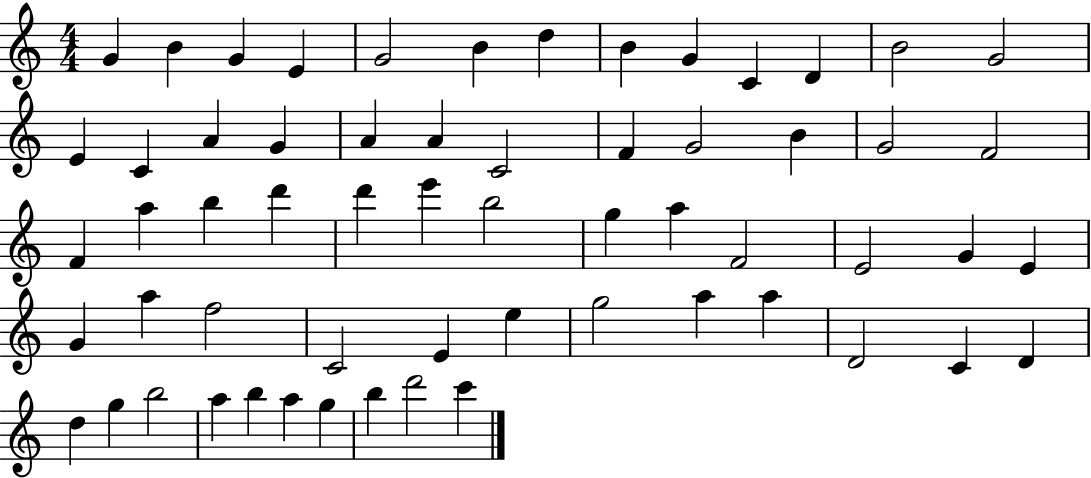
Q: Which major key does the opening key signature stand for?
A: C major